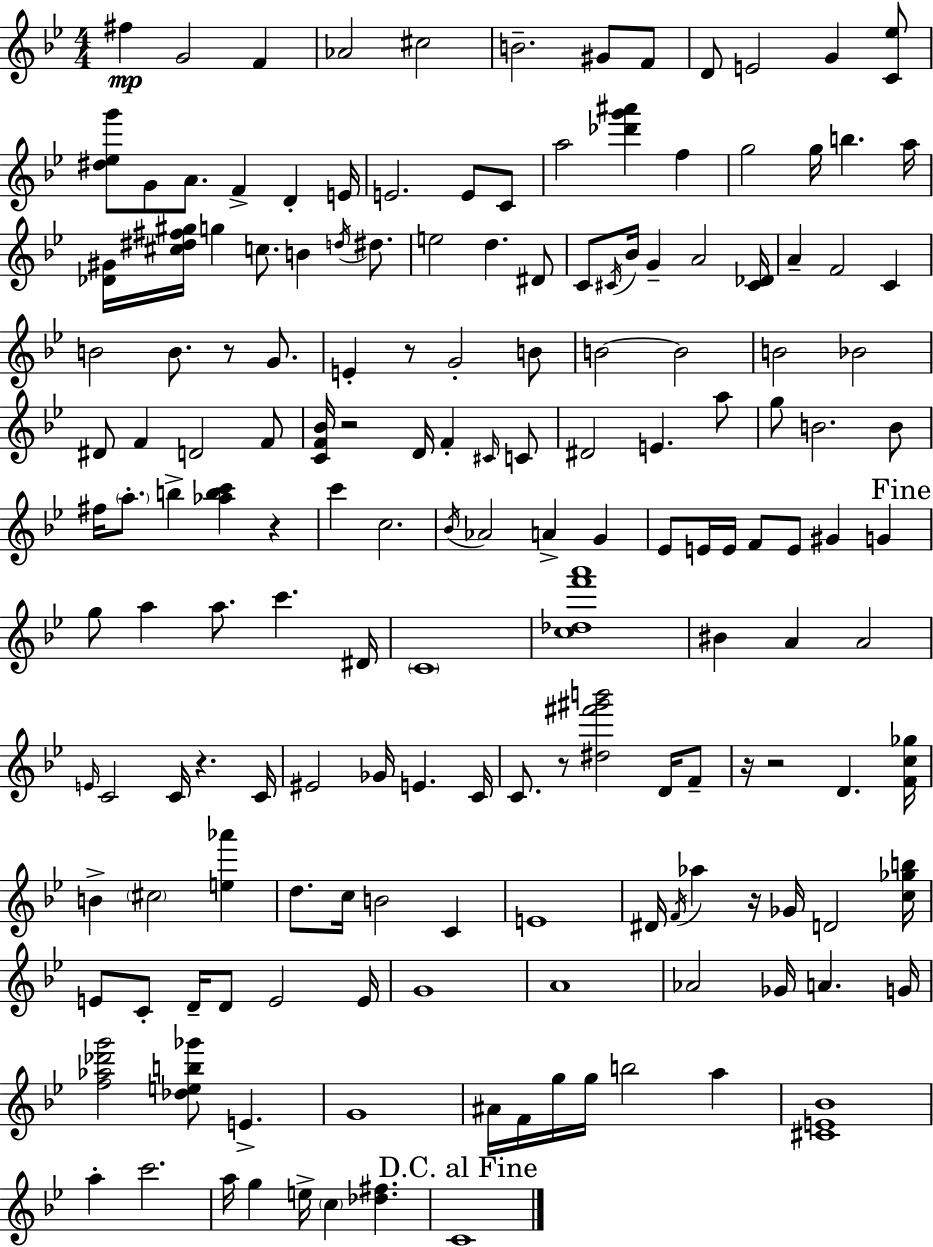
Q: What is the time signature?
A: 4/4